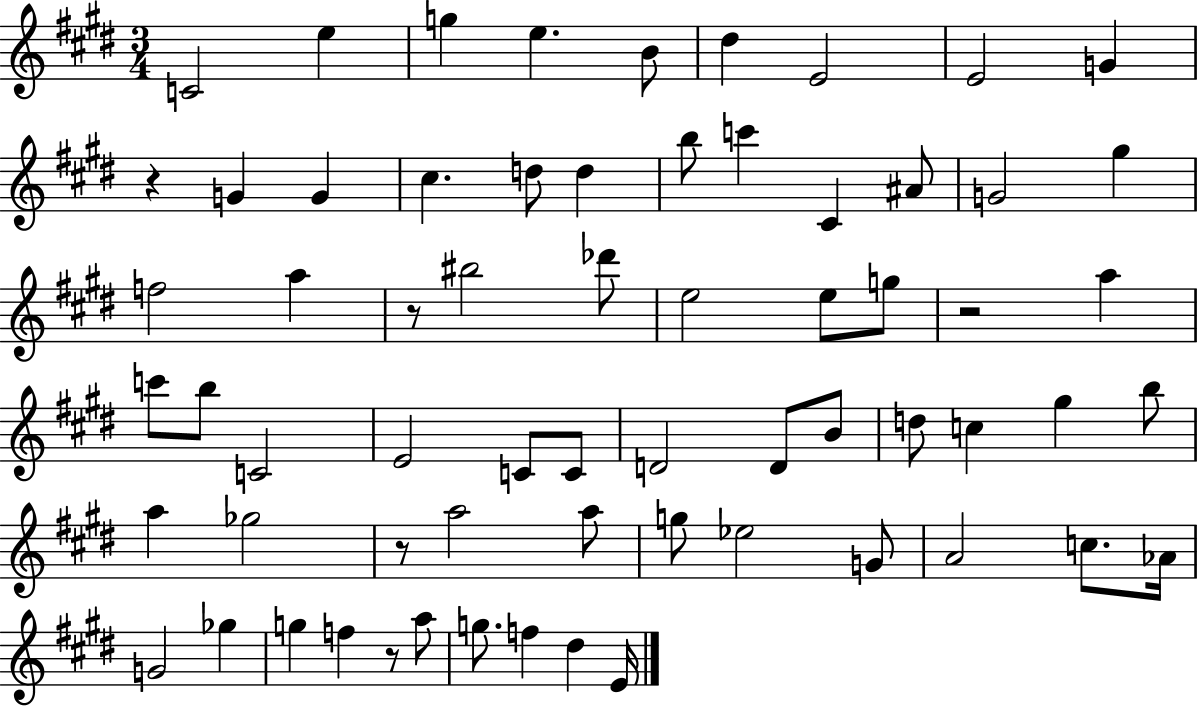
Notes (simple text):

C4/h E5/q G5/q E5/q. B4/e D#5/q E4/h E4/h G4/q R/q G4/q G4/q C#5/q. D5/e D5/q B5/e C6/q C#4/q A#4/e G4/h G#5/q F5/h A5/q R/e B#5/h Db6/e E5/h E5/e G5/e R/h A5/q C6/e B5/e C4/h E4/h C4/e C4/e D4/h D4/e B4/e D5/e C5/q G#5/q B5/e A5/q Gb5/h R/e A5/h A5/e G5/e Eb5/h G4/e A4/h C5/e. Ab4/s G4/h Gb5/q G5/q F5/q R/e A5/e G5/e. F5/q D#5/q E4/s